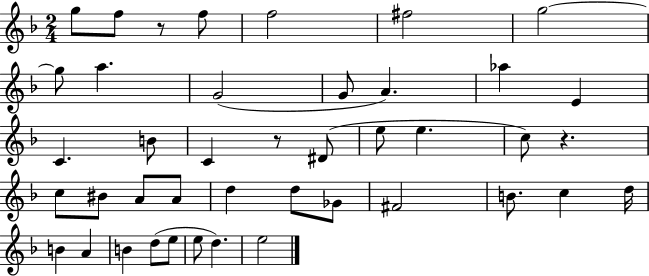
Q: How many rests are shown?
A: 3